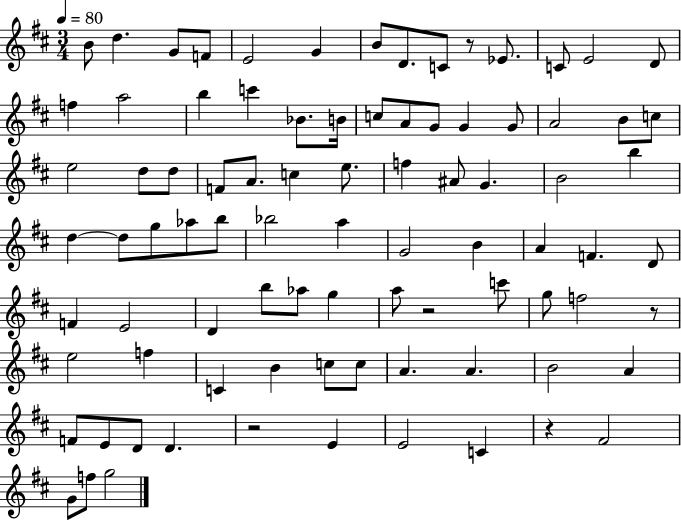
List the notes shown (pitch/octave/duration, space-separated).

B4/e D5/q. G4/e F4/e E4/h G4/q B4/e D4/e. C4/e R/e Eb4/e. C4/e E4/h D4/e F5/q A5/h B5/q C6/q Bb4/e. B4/s C5/e A4/e G4/e G4/q G4/e A4/h B4/e C5/e E5/h D5/e D5/e F4/e A4/e. C5/q E5/e. F5/q A#4/e G4/q. B4/h B5/q D5/q D5/e G5/e Ab5/e B5/e Bb5/h A5/q G4/h B4/q A4/q F4/q. D4/e F4/q E4/h D4/q B5/e Ab5/e G5/q A5/e R/h C6/e G5/e F5/h R/e E5/h F5/q C4/q B4/q C5/e C5/e A4/q. A4/q. B4/h A4/q F4/e E4/e D4/e D4/q. R/h E4/q E4/h C4/q R/q F#4/h G4/e F5/e G5/h